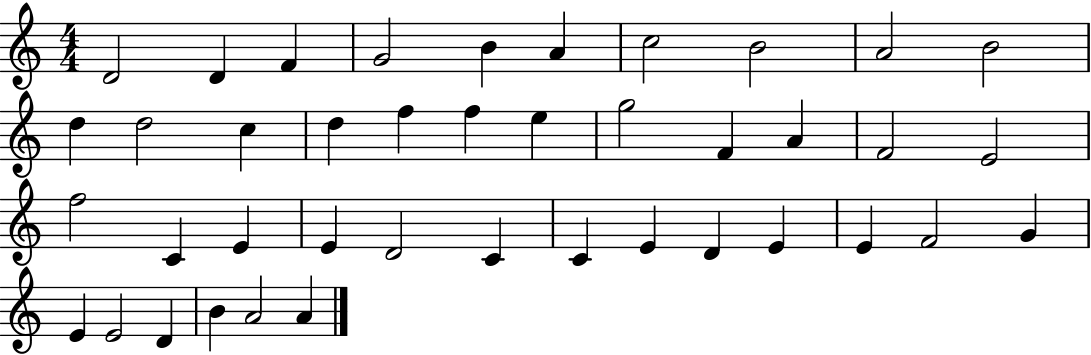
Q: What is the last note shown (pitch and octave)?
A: A4